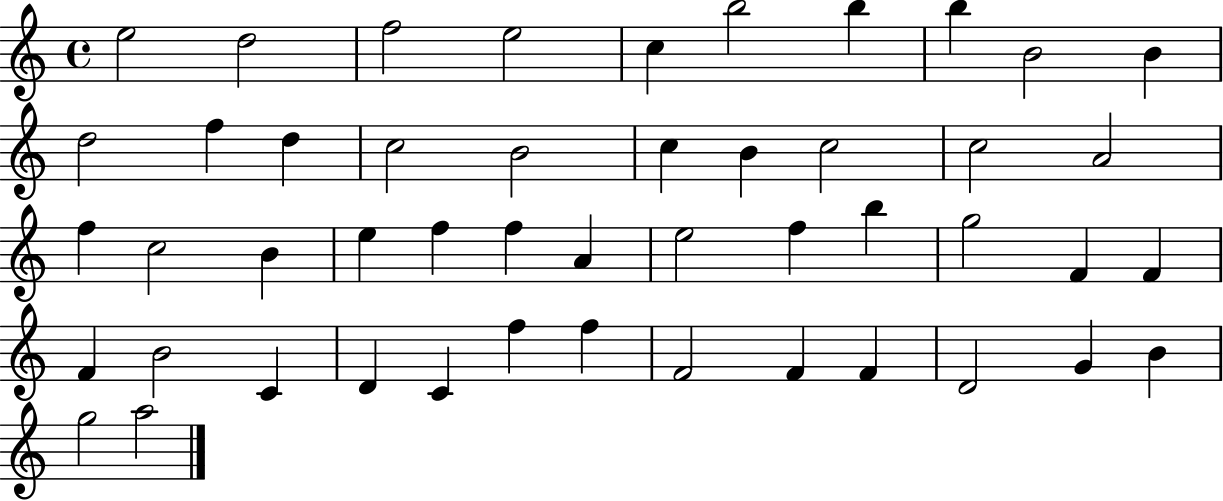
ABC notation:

X:1
T:
M:C
L:1/8
K:C
e4 d4 | f4 e4 | c2 b4 b2 | b2 B4 B2 |
d4 f2 d2 | c4 B4 | c2 B2 c4 | c4 A4 |
f2 c4 B2 | e2 f2 f2 A2 | e4 f2 b2 | g4 F2 F2 |
F2 B4 C2 | D2 C2 f2 f2 | F4 F2 F2 | D4 G2 B2 |
g4 a4 |]